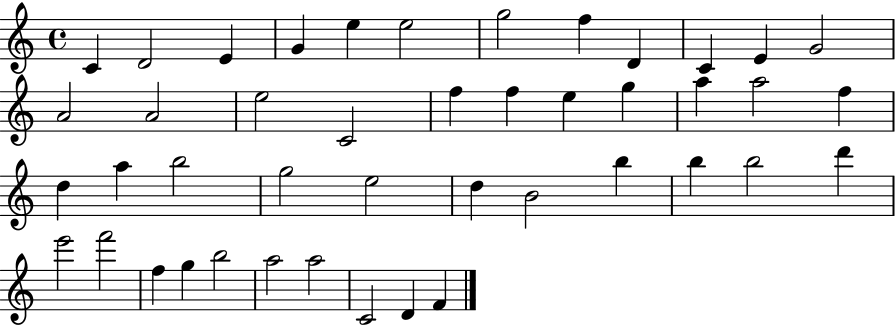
C4/q D4/h E4/q G4/q E5/q E5/h G5/h F5/q D4/q C4/q E4/q G4/h A4/h A4/h E5/h C4/h F5/q F5/q E5/q G5/q A5/q A5/h F5/q D5/q A5/q B5/h G5/h E5/h D5/q B4/h B5/q B5/q B5/h D6/q E6/h F6/h F5/q G5/q B5/h A5/h A5/h C4/h D4/q F4/q